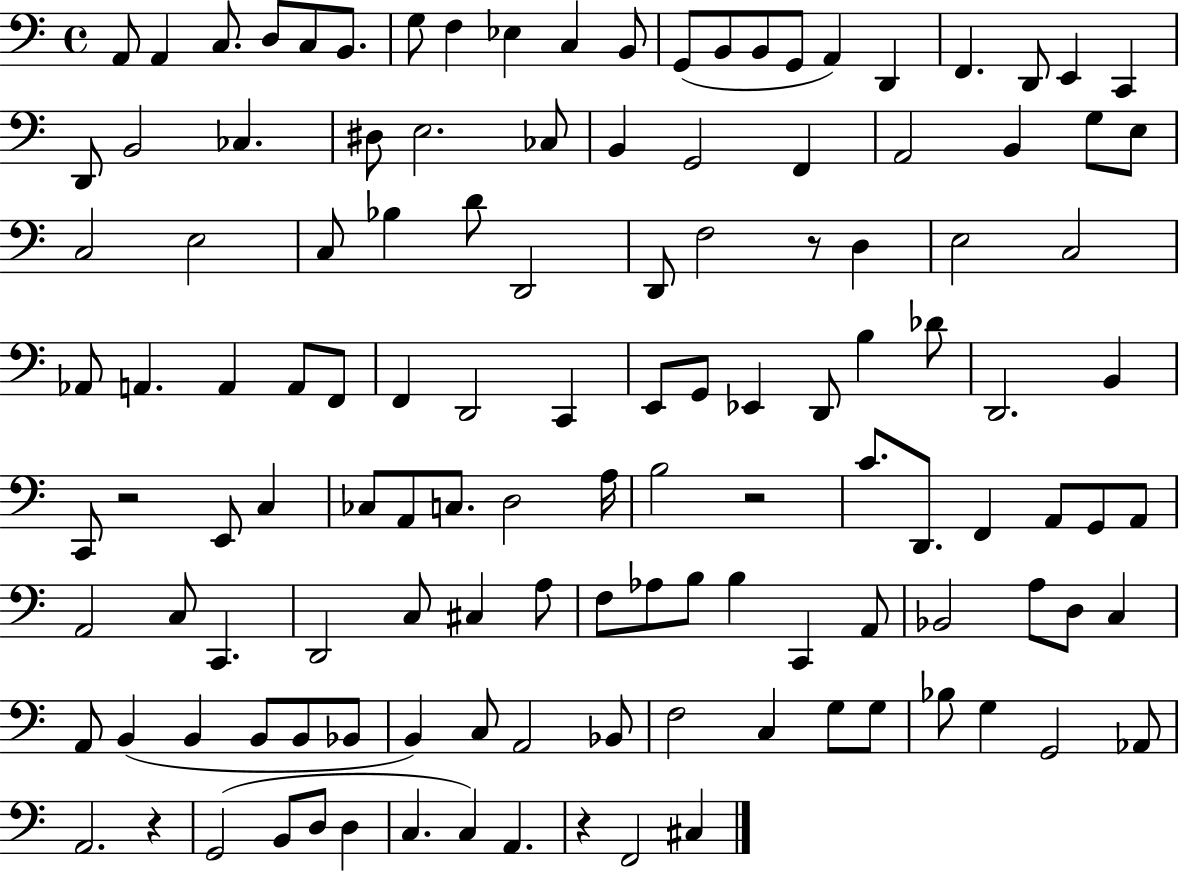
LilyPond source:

{
  \clef bass
  \time 4/4
  \defaultTimeSignature
  \key c \major
  a,8 a,4 c8. d8 c8 b,8. | g8 f4 ees4 c4 b,8 | g,8( b,8 b,8 g,8 a,4) d,4 | f,4. d,8 e,4 c,4 | \break d,8 b,2 ces4. | dis8 e2. ces8 | b,4 g,2 f,4 | a,2 b,4 g8 e8 | \break c2 e2 | c8 bes4 d'8 d,2 | d,8 f2 r8 d4 | e2 c2 | \break aes,8 a,4. a,4 a,8 f,8 | f,4 d,2 c,4 | e,8 g,8 ees,4 d,8 b4 des'8 | d,2. b,4 | \break c,8 r2 e,8 c4 | ces8 a,8 c8. d2 a16 | b2 r2 | c'8. d,8. f,4 a,8 g,8 a,8 | \break a,2 c8 c,4. | d,2 c8 cis4 a8 | f8 aes8 b8 b4 c,4 a,8 | bes,2 a8 d8 c4 | \break a,8 b,4( b,4 b,8 b,8 bes,8 | b,4) c8 a,2 bes,8 | f2 c4 g8 g8 | bes8 g4 g,2 aes,8 | \break a,2. r4 | g,2( b,8 d8 d4 | c4. c4) a,4. | r4 f,2 cis4 | \break \bar "|."
}